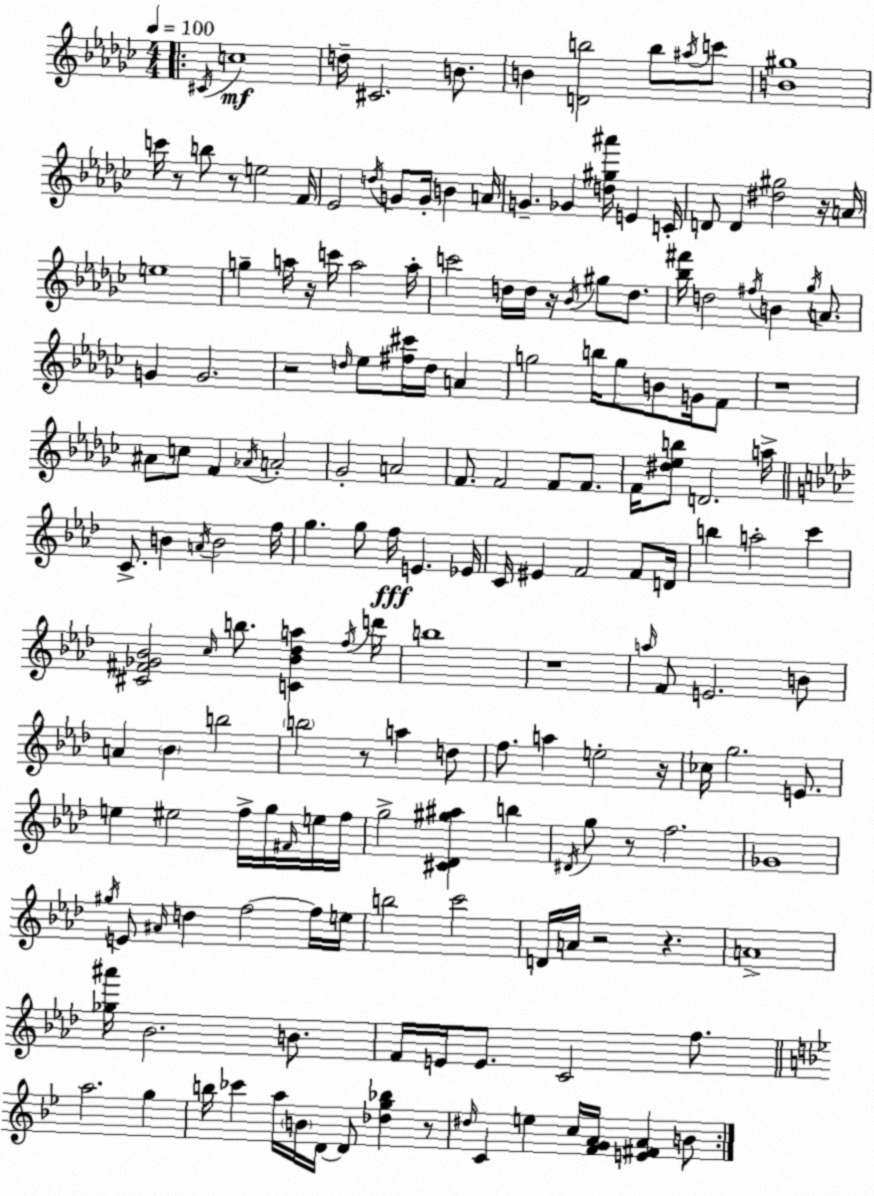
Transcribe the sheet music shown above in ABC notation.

X:1
T:
M:4/4
L:1/8
Q:1/4=100
K:Ebm
|: {/^C/2} !mf!=c8 | !tenuto!=d/2 ^C6 =B3/2 | =B2 [=D=b]4 =b {/^a/2} =c' | [=B^g]8 |
=c'/2 z =b z =e4 F/2 | E4 {/=d/2} =G .=G/2 =B2 =A/2 | !tenuto!=G3 _G2 [=d^g^a']/2 =E2 .=C/2 | =D =D2 [^d^g]4 z/2 =A/2 |
=e8 | !tenuto!=g2 =a/2 z/2 =c'/2 =a4 .=a/2 | =c'4 =d/2 =d/2 z/2 {/B/2} ^g =d3/2 | [b^f']/2 =d4 {/^f/2} =B2 {/g/2} =A3/2 |
=G2 =G6 | z4 {=d/2} e [^f^c']/2 =d/2 =A2 | =g4 =b/2 =g =B =G/2 F | z8 |
^A =c F2 {/_A/2} .=A4 | .G4 =A4 | F3/2 F4 F F3/2 | F/2 [^de=b] =D6 !accent!=a/2 ||
K:Fm
!accent!C3/2 =B2 {/=A/2} =B4 f/2 | g3 g !fff!f/2 =E3 _E/2 | C/2 ^E2 F4 F =D/2 | =b2 .=a4 c'2 |
[^C^F_GB]4 {=c/2} =b3/2 [=C_Bd=a]2 {/=f/2} =d'/2 | =b8 | z8 | {=a/2} F =E6 =B |
=A2 B2 =b4 | =b4 z =a2 =d | f3/2 =a2 .=e4 z/2 | _c/2 g6 =E3/2 |
=e2 ^e4 !accent!f/2 g/2 {^F/2} =e/2 =f/2 | !accent!g4 [^CD^g^a]2 =b2 | {/^D/2} g z f6 | _G8 |
{/^g/2} =E {^A/2} =d2 f4- f/2 =e/2 | =b4 c'4 | =D/2 =A/2 z4 z3 | !accent!=A8 |
[_g^a']/2 B6 =B3/2 | F/2 =E/2 =E3/2 C4 f3/2 ||
K:Bb
a6 g2 | =b/2 _c'2 a/2 =B/2 D/2- D [_dg_b]2 z | {^d/2} C2 =e2 c/2 [FGA]/2 [=E^FA]2 =B :|